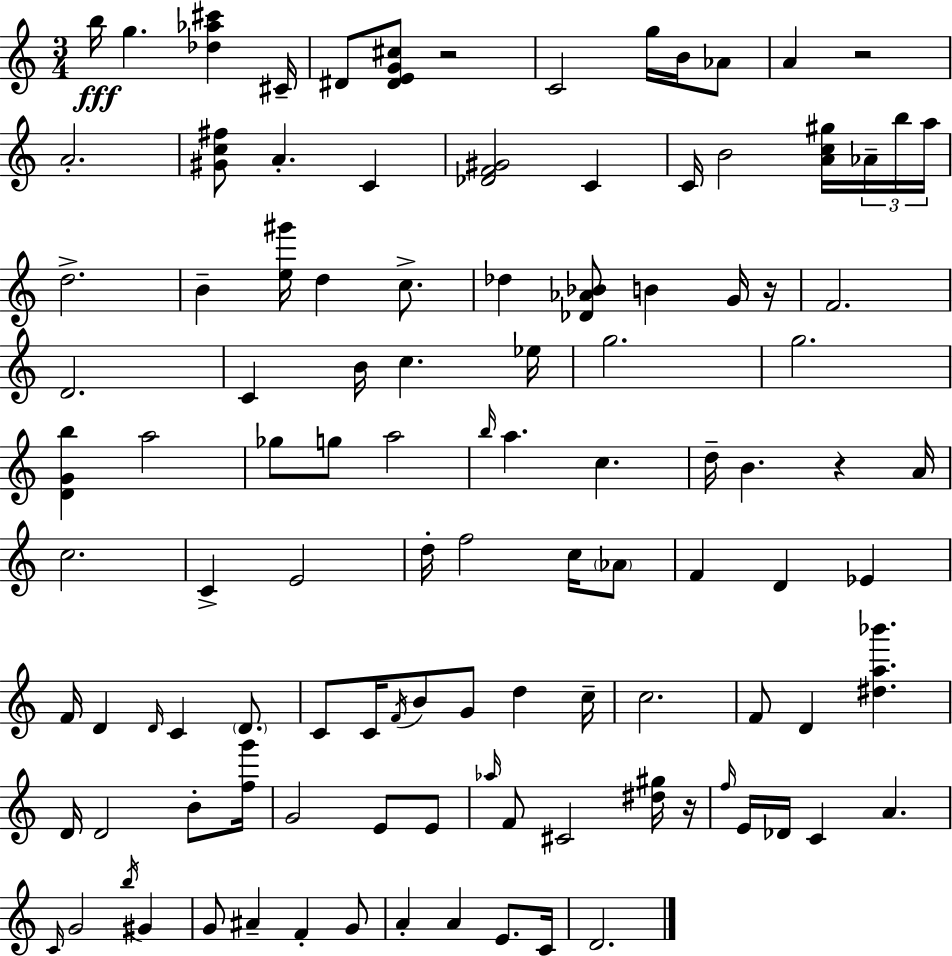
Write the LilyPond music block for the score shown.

{
  \clef treble
  \numericTimeSignature
  \time 3/4
  \key c \major
  b''16\fff g''4. <des'' aes'' cis'''>4 cis'16-- | dis'8 <dis' e' g' cis''>8 r2 | c'2 g''16 b'16 aes'8 | a'4 r2 | \break a'2.-. | <gis' c'' fis''>8 a'4.-. c'4 | <des' f' gis'>2 c'4 | c'16 b'2 <a' c'' gis''>16 \tuplet 3/2 { aes'16-- b''16 a''16 } | \break d''2.-> | b'4-- <e'' gis'''>16 d''4 c''8.-> | des''4 <des' aes' bes'>8 b'4 g'16 r16 | f'2. | \break d'2. | c'4 b'16 c''4. ees''16 | g''2. | g''2. | \break <d' g' b''>4 a''2 | ges''8 g''8 a''2 | \grace { b''16 } a''4. c''4. | d''16-- b'4. r4 a'16 | \break c''2. | c'4-> e'2 | d''16-. f''2 c''16 \parenthesize aes'8 | f'4 d'4 ees'4 | \break f'16 d'4 \grace { d'16 } c'4 \parenthesize d'8. | c'8 c'16 \acciaccatura { f'16 } b'8 g'8 d''4 c''16-- | c''2. | f'8 d'4 <dis'' a'' bes'''>4. | \break d'16 d'2 b'8-. <f'' g'''>16 | g'2 e'8 e'8 | \grace { aes''16 } f'8 cis'2 <dis'' gis''>16 r16 | \grace { f''16 } e'16 des'16 c'4 a'4. | \break \grace { c'16 } g'2 \acciaccatura { b''16 } gis'4 | g'8 ais'4-- f'4-. g'8 | a'4-. a'4 e'8. c'16 | d'2. | \break \bar "|."
}